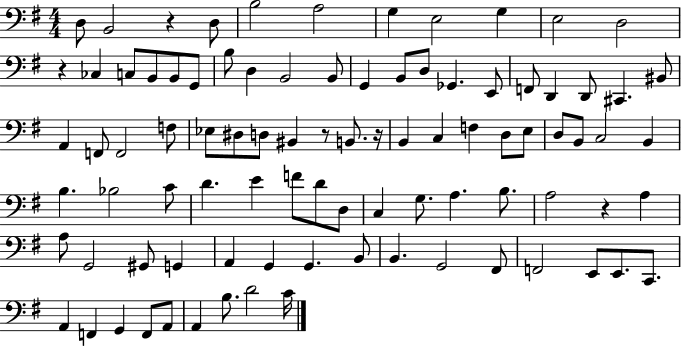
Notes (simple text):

D3/e B2/h R/q D3/e B3/h A3/h G3/q E3/h G3/q E3/h D3/h R/q Cb3/q C3/e B2/e B2/e G2/e B3/e D3/q B2/h B2/e G2/q B2/e D3/e Gb2/q. E2/e F2/e D2/q D2/e C#2/q. B#2/e A2/q F2/e F2/h F3/e Eb3/e D#3/e D3/e B#2/q R/e B2/e. R/s B2/q C3/q F3/q D3/e E3/e D3/e B2/e C3/h B2/q B3/q. Bb3/h C4/e D4/q. E4/q F4/e D4/e D3/e C3/q G3/e. A3/q. B3/e. A3/h R/q A3/q A3/e G2/h G#2/e G2/q A2/q G2/q G2/q. B2/e B2/q. G2/h F#2/e F2/h E2/e E2/e. C2/e. A2/q F2/q G2/q F2/e A2/e A2/q B3/e. D4/h C4/s